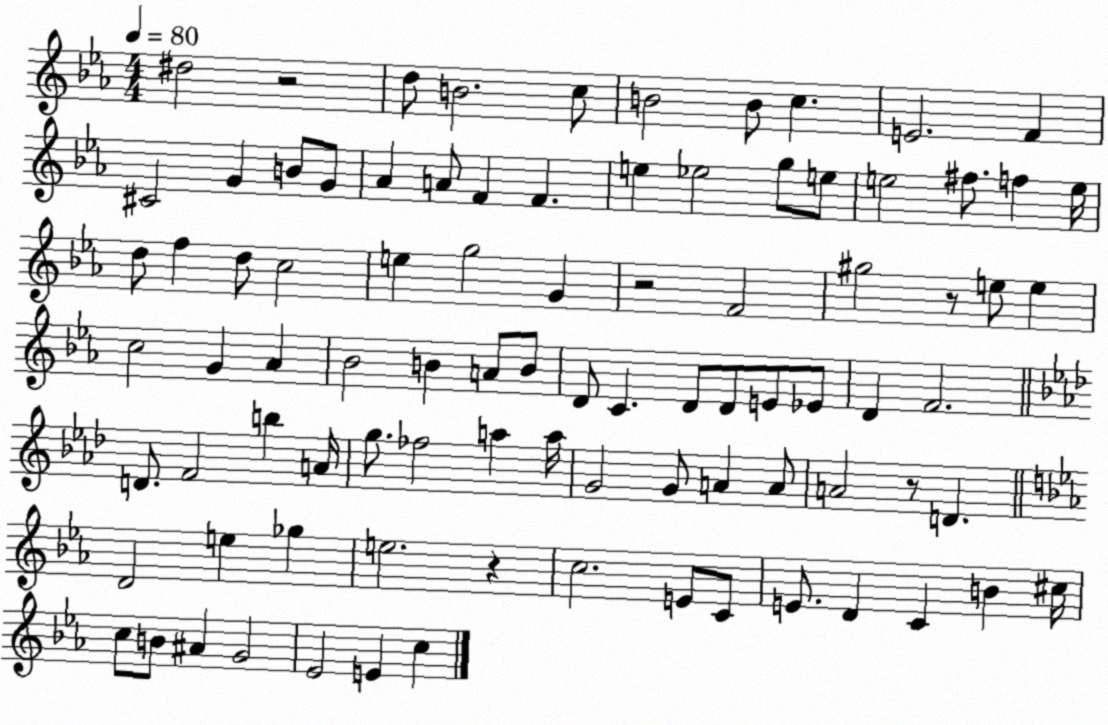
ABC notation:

X:1
T:
M:4/4
L:1/8
Q:1/4=80
K:Eb
^d4 z4 | d =B6 c | =B4 =B c3 | =E6 F2 |
^C4 G2 =B G | A2 =A F2 F3 | =e2 _e4 g =e | =e4 ^f3/2 =f2 =e/2 |
d f2 d c4 | =e2 g4 G2 | z4 F4 | ^g4 z =e =e2 |
c4 G2 A2 | B4 =B2 =A =B | D C3 D D =E _E | D2 F6 ||
K:Ab
=D3/2 F4 =b2 =A/2 | g3/2 _f4 =a2 =a/2 | G4 G =A2 =A | =A4 z =D3 ||
K:Eb
D4 =e2 _g2 | =e6 z2 | c6 =E C | =E3/2 D2 C2 =B2 ^c/2 |
c =B ^A2 G4 | E4 =E2 c2 |]